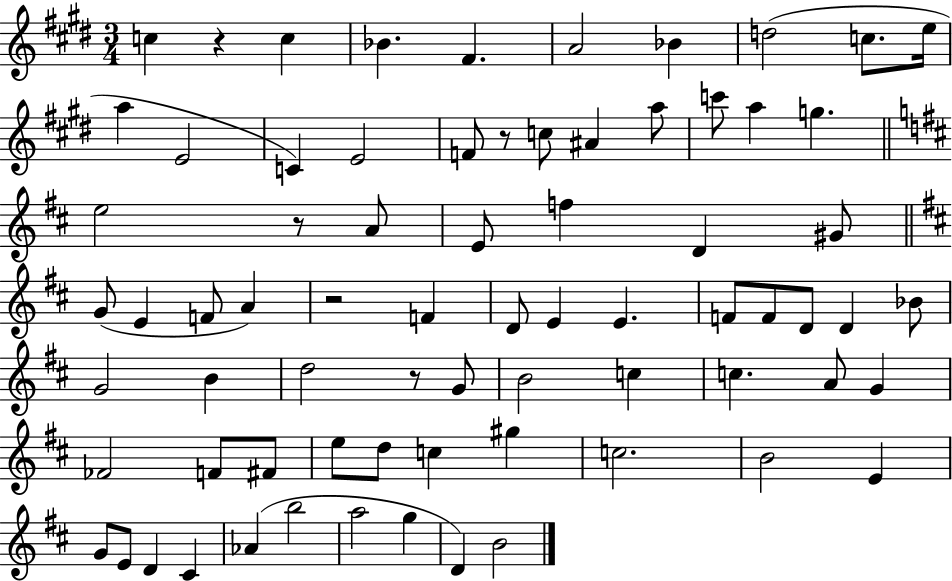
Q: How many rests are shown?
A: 5